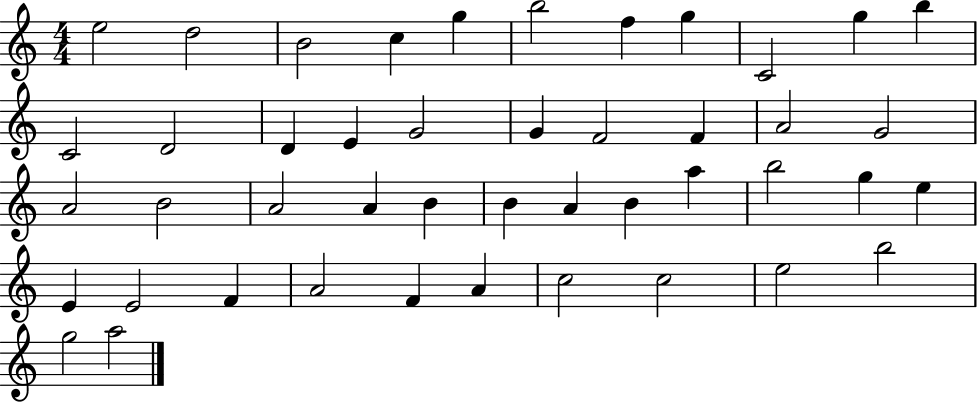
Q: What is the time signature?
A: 4/4